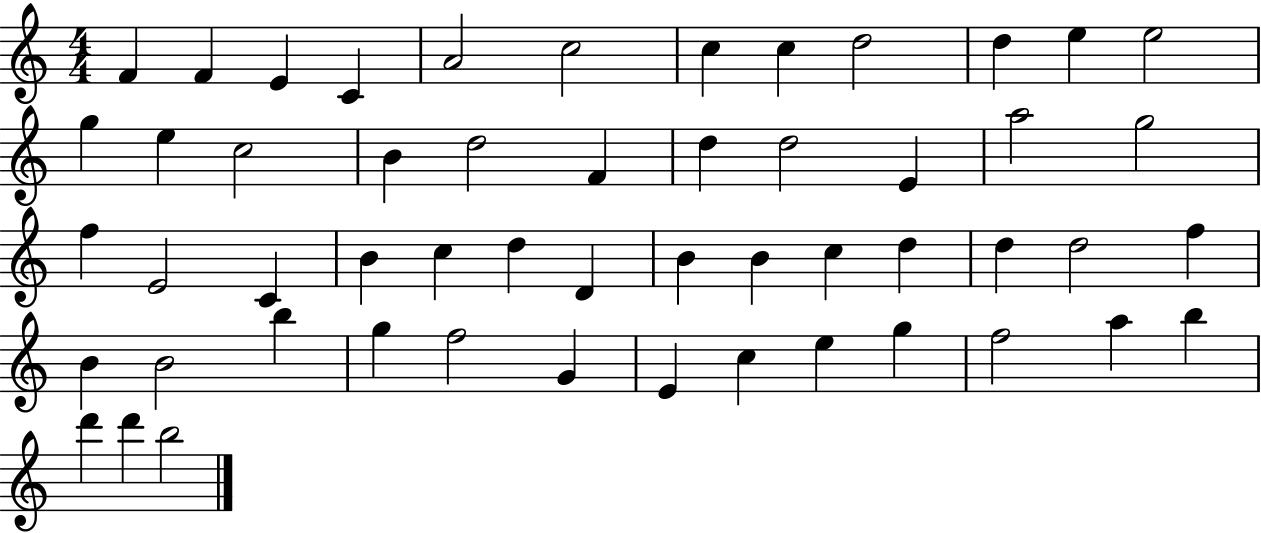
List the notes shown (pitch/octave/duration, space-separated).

F4/q F4/q E4/q C4/q A4/h C5/h C5/q C5/q D5/h D5/q E5/q E5/h G5/q E5/q C5/h B4/q D5/h F4/q D5/q D5/h E4/q A5/h G5/h F5/q E4/h C4/q B4/q C5/q D5/q D4/q B4/q B4/q C5/q D5/q D5/q D5/h F5/q B4/q B4/h B5/q G5/q F5/h G4/q E4/q C5/q E5/q G5/q F5/h A5/q B5/q D6/q D6/q B5/h